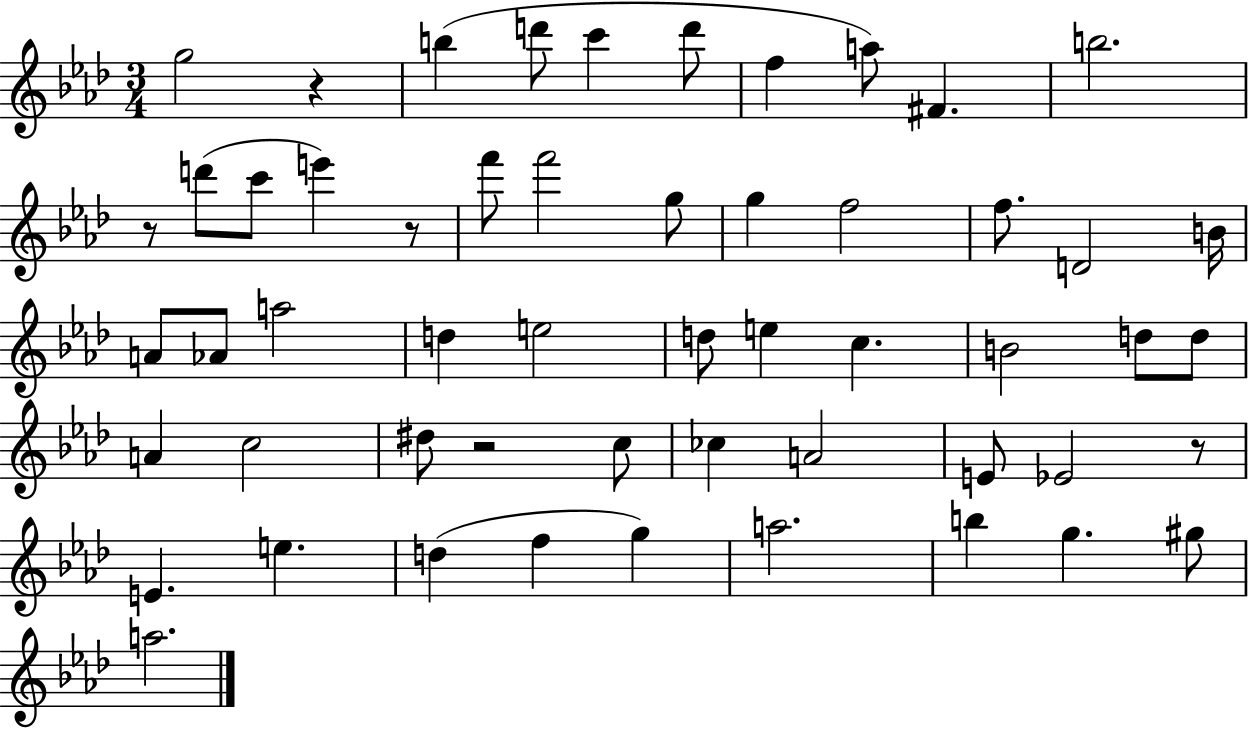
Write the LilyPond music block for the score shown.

{
  \clef treble
  \numericTimeSignature
  \time 3/4
  \key aes \major
  g''2 r4 | b''4( d'''8 c'''4 d'''8 | f''4 a''8) fis'4. | b''2. | \break r8 d'''8( c'''8 e'''4) r8 | f'''8 f'''2 g''8 | g''4 f''2 | f''8. d'2 b'16 | \break a'8 aes'8 a''2 | d''4 e''2 | d''8 e''4 c''4. | b'2 d''8 d''8 | \break a'4 c''2 | dis''8 r2 c''8 | ces''4 a'2 | e'8 ees'2 r8 | \break e'4. e''4. | d''4( f''4 g''4) | a''2. | b''4 g''4. gis''8 | \break a''2. | \bar "|."
}